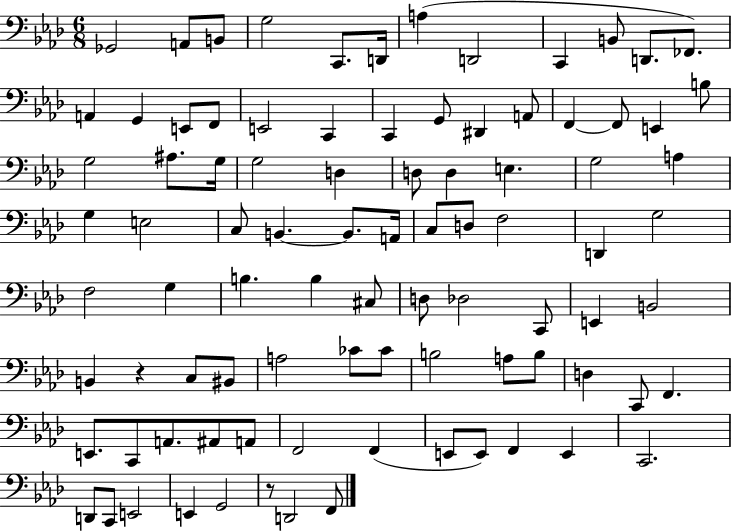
X:1
T:
M:6/8
L:1/8
K:Ab clef=bass
_G,,4 =A,, =B,, | G,4 C,,3/2 =D,,/2 | (=A,2 =D,,4 | C,,2 =B,, =D,,3/2 _F,,3/2) |
=A,,2 G,,2 =E,, F,, | =E,,4 C,,2 | C,,2 G,, ^D,,2 =A,, | F,,2- F,, =E,,2 =B, |
G,4 ^A,3/2 G,/2 | G,4 =D,2 | =D, =D,2 =E,3 | G,4 =A,2 |
G,2 =E,4 | C, =B,,3- =B,,3/2 =A,,/2 | C, =D, F,4 | =D,,2 G,4 |
F,4 G,2 | =B,3 =B,2 ^C, | =D, _D,4 C,, | =E,,2 =B,,4 |
=B,,2 z2 C, ^B,, | =A,4 _C _C | =B,4 =A, =B, | =D,2 C,, F,,3 |
=E,,3/2 C,, =A,,3/2 ^A,, =A,, | F,,4 (F,,2 | =E,, =E,,) F,,2 =E,,2 | C,,6 |
=D,, C,, =E,,4 | =E,,2 G,,4 | z =D,,4 F,, |]